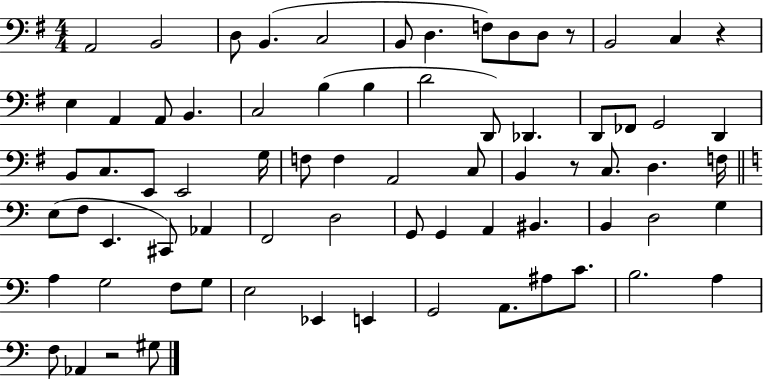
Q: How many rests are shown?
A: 4